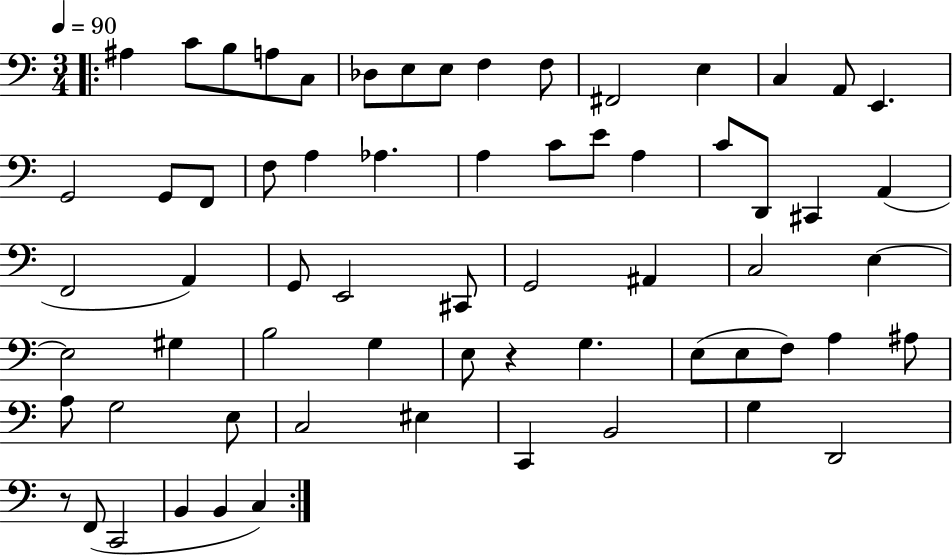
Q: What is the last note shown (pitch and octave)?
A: C3